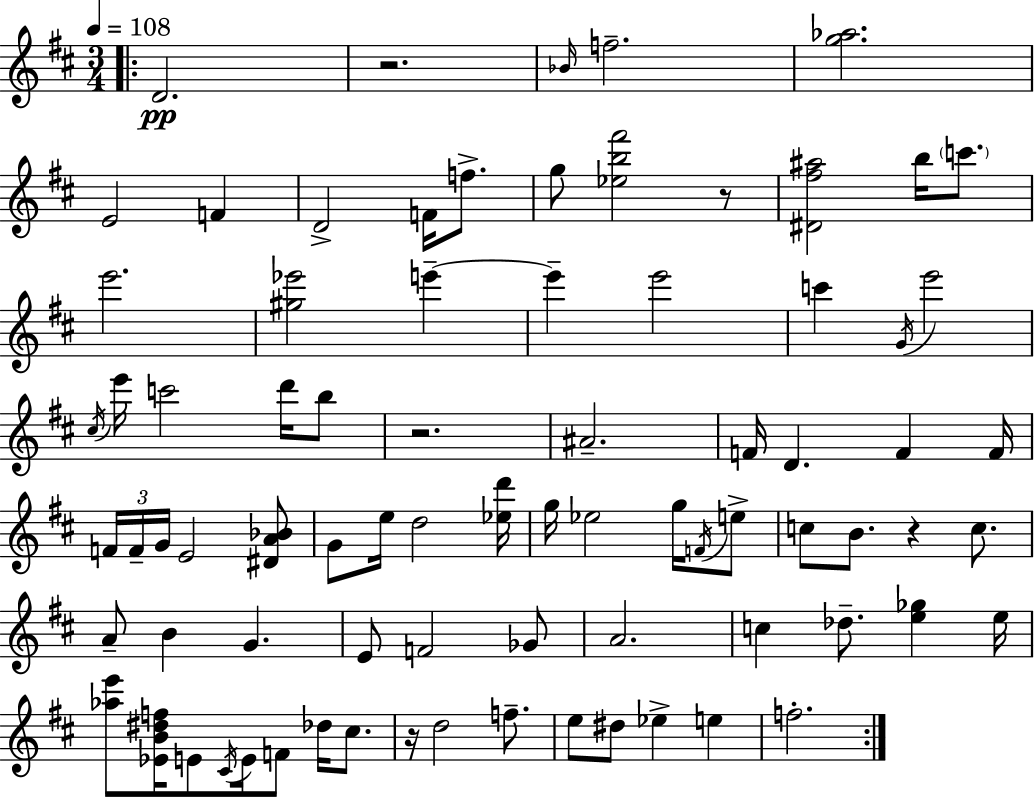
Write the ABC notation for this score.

X:1
T:
M:3/4
L:1/8
Q:1/4=108
K:D
|: !pp!D6 | z6 | {_B/2} !tenuto!=f6 | [g_a]6 |
E4 =F2 | !accent!D4 =F/2 !accent!=f3/2 | g [_ebf']4 z | [^Df^a]4 b/2 =c'3/2 |
e'6 | [^g_e']4 !tenuto!=e'2- | !tenuto!e'2 e'4 | =c'2 {/G/2} e'4 |
{/c/2} e'/2 =c'4 d'/2 b | z6 | !tenuto!^A6 | =F/2 D3 =F2 =F/2 |
(3=F/2 !tenuto!=F/2 G/2 E4 [^DA_B] | G e/2 d4 [_ed']/2 | g/2 _e4 g/2 {/=F/2} !accent!=e | =c B3/2 z2 =c3/2 |
!tenuto!A B2 G3 | E =F4 _G | A6 | =c2 !tenuto!_d3/2 [e_g]2 e/2 |
[_ae'] [_EB^d=f]/2 =E {/C/2} =E/2 =F _d/2 c3/2 | z/2 d4 !tenuto!=f3/2 | e ^d !accent!_e2 =e2 | .=f6 :|